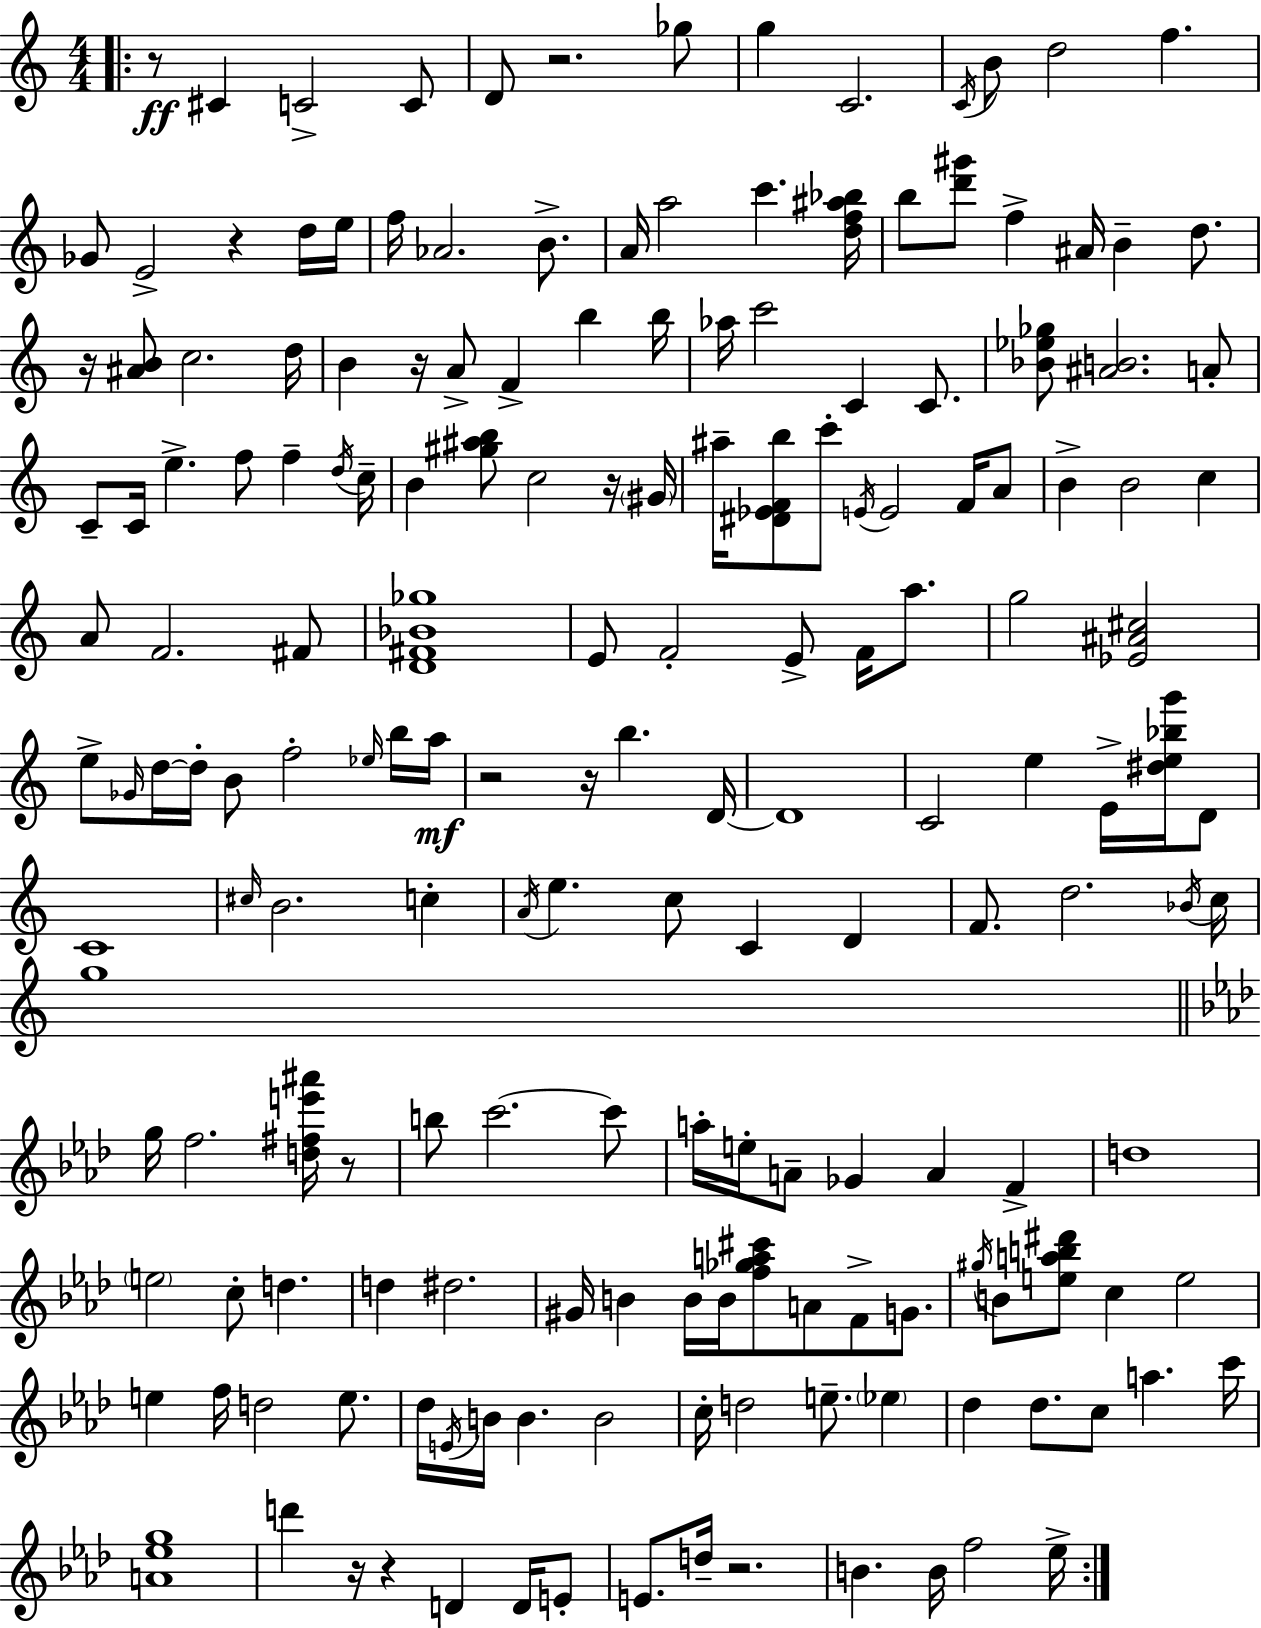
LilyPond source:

{
  \clef treble
  \numericTimeSignature
  \time 4/4
  \key a \minor
  \repeat volta 2 { \bar ".|:" r8\ff cis'4 c'2-> c'8 | d'8 r2. ges''8 | g''4 c'2. | \acciaccatura { c'16 } b'8 d''2 f''4. | \break ges'8 e'2-> r4 d''16 e''16 | f''16 aes'2. b'8.-> | a'16 a''2 c'''4. <d'' f'' ais'' bes''>16 | b''8 <d''' gis'''>8 f''4-> ais'16 b'4-- d''8. | \break r16 <ais' b'>8 c''2. d''16 | b'4 r16 a'8-> f'4-> b''4 b''16 | aes''16 c'''2 c'4 c'8. | <bes' ees'' ges''>8 <ais' b'>2. a'8-. | \break c'8-- c'16 e''4.-> f''8 f''4-- \acciaccatura { d''16 } c''16-- | b'4 <gis'' ais'' b''>8 c''2 r16 \parenthesize gis'16 | ais''16-- <dis' ees' f' b''>8 c'''8-. \acciaccatura { e'16 } e'2 f'16 a'8 | b'4-> b'2 c''4 | \break a'8 f'2. fis'8 | <d' fis' bes' ges''>1 | e'8 f'2-. e'8-> f'16 a''8. | g''2 <ees' ais' cis''>2 | \break e''8-> \grace { ges'16 } d''16~ d''16-. b'8 f''2-. \grace { ees''16 } b''16 a''16\mf | r2 r16 b''4. d'16~ | d'1 | c'2 e''4 e'16-> <dis'' e'' bes'' g'''>16 d'8 | \break c'1 | \grace { cis''16 } b'2. c''4-. | \acciaccatura { a'16 } e''4. c''8 c'4 d'4 | f'8. d''2. \acciaccatura { bes'16 } c''16 | \break g''1 | \bar "||" \break \key aes \major g''16 f''2. <d'' fis'' e''' ais'''>16 r8 | b''8 c'''2.~ c'''8 | a''16-. e''16-. a'8-- ges'4 a'4 f'4-> | d''1 | \break \parenthesize e''2 c''8-. d''4. | d''4 dis''2. | gis'16 b'4 b'16 b'16 <f'' ges'' a'' cis'''>8 a'8 f'8-> g'8. | \acciaccatura { gis''16 } b'8 <e'' a'' b'' dis'''>8 c''4 e''2 | \break e''4 f''16 d''2 e''8. | des''16 \acciaccatura { e'16 } b'16 b'4. b'2 | c''16-. d''2 e''8.-- \parenthesize ees''4 | des''4 des''8. c''8 a''4. c'''16 | \break <a' ees'' g''>1 | d'''4 r16 r4 d'4 d'16 e'8-. | e'8. d''16-- r2. | b'4. b'16 f''2 ees''16-> | \break }
}